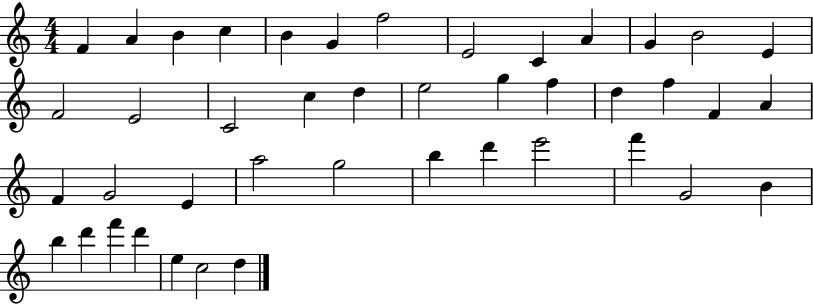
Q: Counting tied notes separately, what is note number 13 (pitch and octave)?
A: E4